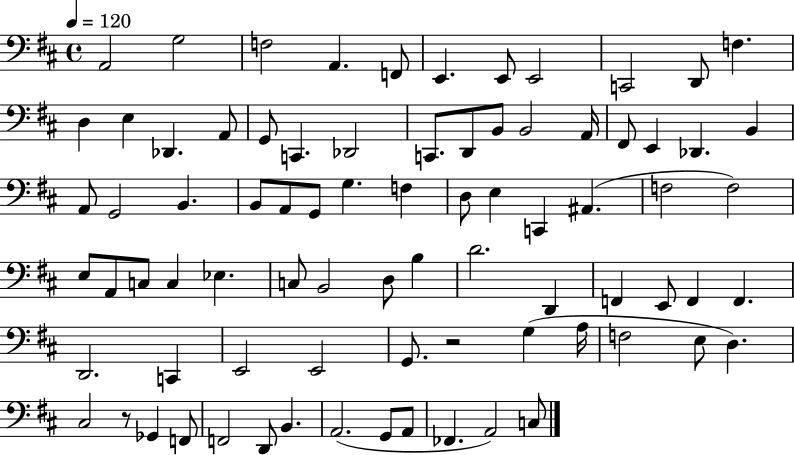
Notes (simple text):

A2/h G3/h F3/h A2/q. F2/e E2/q. E2/e E2/h C2/h D2/e F3/q. D3/q E3/q Db2/q. A2/e G2/e C2/q. Db2/h C2/e. D2/e B2/e B2/h A2/s F#2/e E2/q Db2/q. B2/q A2/e G2/h B2/q. B2/e A2/e G2/e G3/q. F3/q D3/e E3/q C2/q A#2/q. F3/h F3/h E3/e A2/e C3/e C3/q Eb3/q. C3/e B2/h D3/e B3/q D4/h. D2/q F2/q E2/e F2/q F2/q. D2/h. C2/q E2/h E2/h G2/e. R/h G3/q A3/s F3/h E3/e D3/q. C#3/h R/e Gb2/q F2/e F2/h D2/e B2/q. A2/h. G2/e A2/e Fb2/q. A2/h C3/e